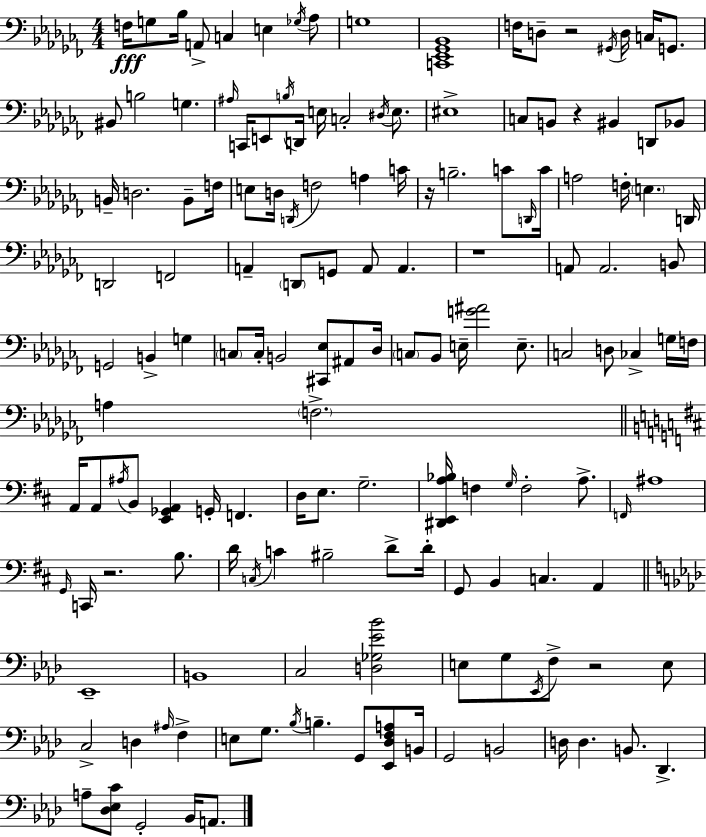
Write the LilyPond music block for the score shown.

{
  \clef bass
  \numericTimeSignature
  \time 4/4
  \key aes \minor
  f16\fff g8 bes16 a,8-> c4 e4 \acciaccatura { ges16 } aes8 | g1 | <c, ees, ges, bes,>1 | f16 d8-- r2 \acciaccatura { gis,16 } d16 c16 g,8. | \break bis,8 b2 g4. | \grace { ais16 } c,16 e,8 \acciaccatura { b16 } d,16 e16 c2-. \acciaccatura { dis16 } e8. | eis1-> | c8 b,8 r4 bis,4 d,8 bes,8 | \break b,16-- d2. b,8-- f16 | e8 d16 \acciaccatura { d,16 } f2 a4 c'16 | r16 b2.-- c'8 \grace { d,16 } c'16 | a2 f16-. \parenthesize e4. d,16 | \break d,2 f,2 | a,4-- \parenthesize d,8 g,8 a,8 a,4. | r1 | a,8 a,2. b,8 | \break g,2 b,4-> g4 | \parenthesize c8 c16-. b,2 <cis, ees>8 ais,8 des16 | \parenthesize c8 bes,8 e16-- <g' ais'>2 e8.-- | c2 d8 ces4-> g16 f16 | \break a4 \parenthesize f2.-> | \bar "||" \break \key d \major a,16 a,8 \acciaccatura { ais16 } b,8 <e, ges, a,>4 g,16-. f,4. | d16 e8. g2.-- | <dis, e, a bes>16 f4 \grace { g16 } f2-. a8.-> | \grace { f,16 } ais1 | \break \grace { g,16 } c,16 r2. b8. | d'16 \acciaccatura { c16 } c'4 bis2-- d'8-> d'16-. | g,8 b,4 c4. a,4 | \bar "||" \break \key aes \major ees,1-- | b,1 | c2 <d ges ees' bes'>2 | e8 g8 \acciaccatura { ees,16 } f8-> r2 e8 | \break c2-> d4 \grace { ais16 } f4-> | e8 g8. \acciaccatura { bes16 } b4.-- g,8 <ees, des f a>8 b,16 | g,2 b,2 | d16 d4. b,8. des,4.-> | \break a8-- <des ees c'>8 g,2-. bes,16 a,8. | \bar "|."
}